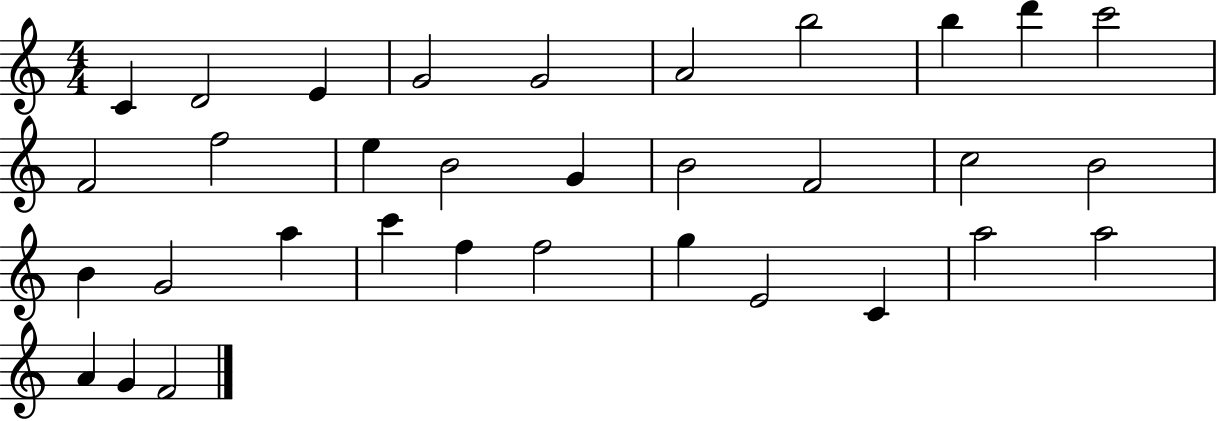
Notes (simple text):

C4/q D4/h E4/q G4/h G4/h A4/h B5/h B5/q D6/q C6/h F4/h F5/h E5/q B4/h G4/q B4/h F4/h C5/h B4/h B4/q G4/h A5/q C6/q F5/q F5/h G5/q E4/h C4/q A5/h A5/h A4/q G4/q F4/h